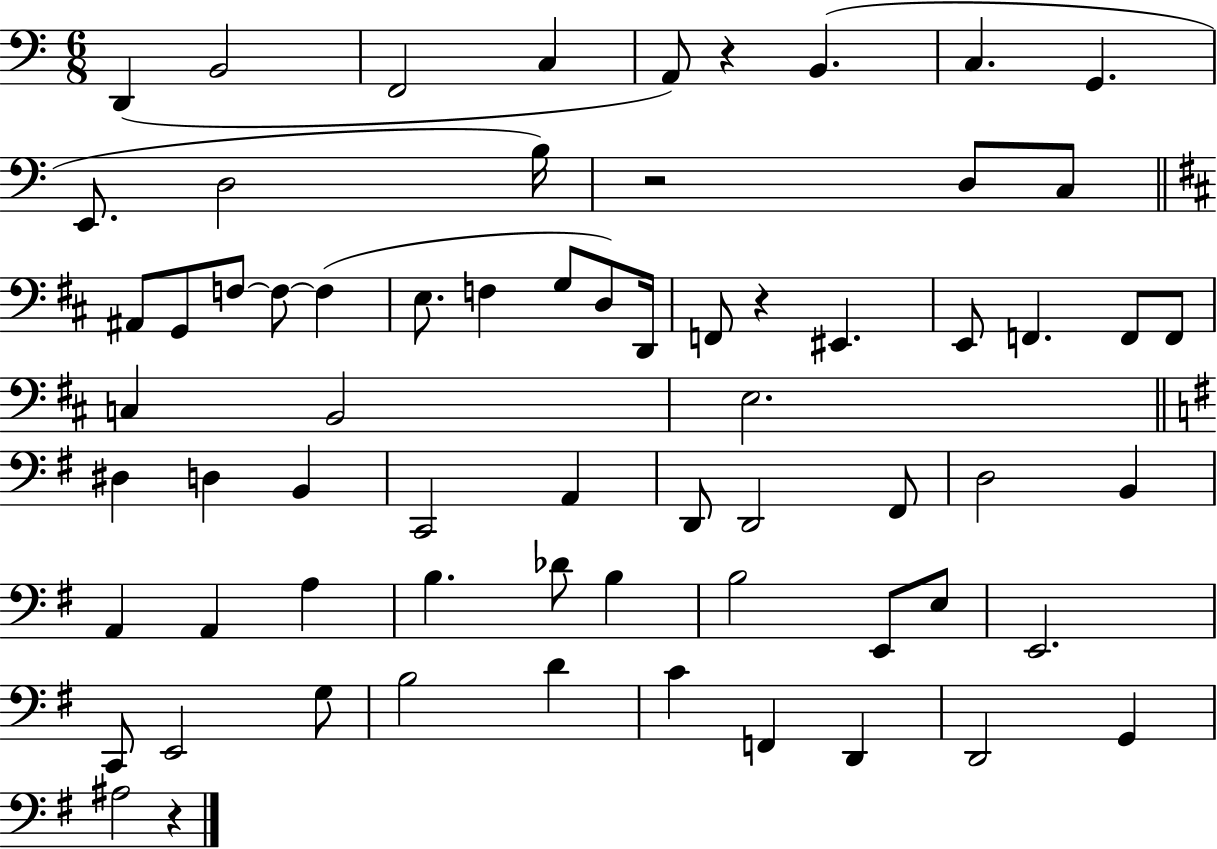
D2/q B2/h F2/h C3/q A2/e R/q B2/q. C3/q. G2/q. E2/e. D3/h B3/s R/h D3/e C3/e A#2/e G2/e F3/e F3/e F3/q E3/e. F3/q G3/e D3/e D2/s F2/e R/q E#2/q. E2/e F2/q. F2/e F2/e C3/q B2/h E3/h. D#3/q D3/q B2/q C2/h A2/q D2/e D2/h F#2/e D3/h B2/q A2/q A2/q A3/q B3/q. Db4/e B3/q B3/h E2/e E3/e E2/h. C2/e E2/h G3/e B3/h D4/q C4/q F2/q D2/q D2/h G2/q A#3/h R/q